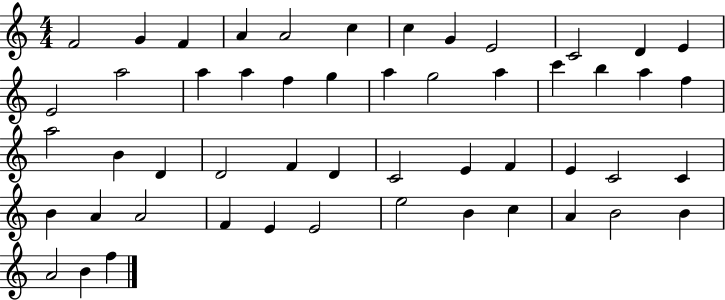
{
  \clef treble
  \numericTimeSignature
  \time 4/4
  \key c \major
  f'2 g'4 f'4 | a'4 a'2 c''4 | c''4 g'4 e'2 | c'2 d'4 e'4 | \break e'2 a''2 | a''4 a''4 f''4 g''4 | a''4 g''2 a''4 | c'''4 b''4 a''4 f''4 | \break a''2 b'4 d'4 | d'2 f'4 d'4 | c'2 e'4 f'4 | e'4 c'2 c'4 | \break b'4 a'4 a'2 | f'4 e'4 e'2 | e''2 b'4 c''4 | a'4 b'2 b'4 | \break a'2 b'4 f''4 | \bar "|."
}